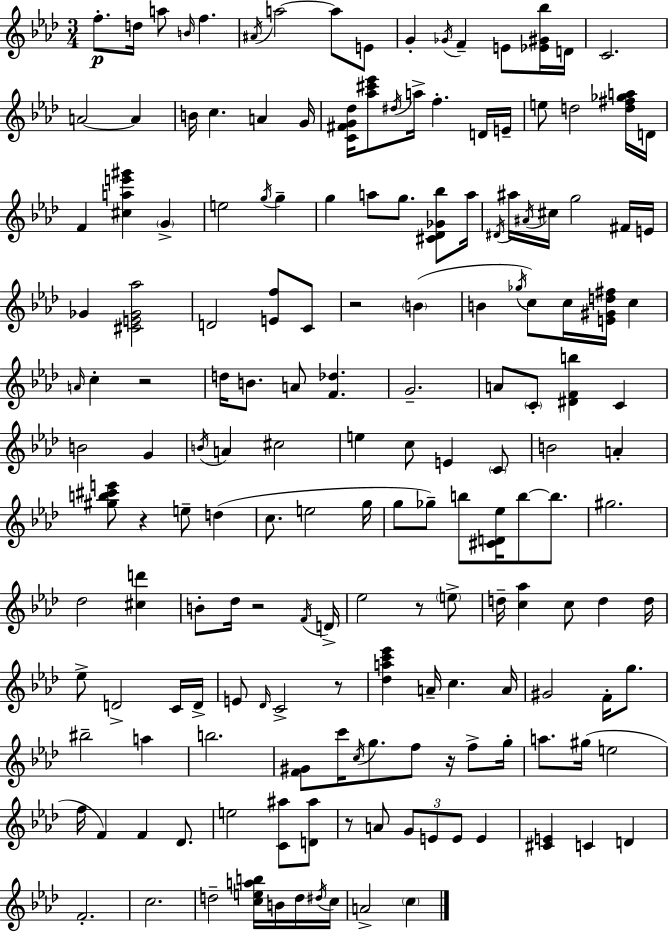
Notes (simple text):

F5/e. D5/s A5/e {B4/s} F5/q. {A#4/s} A5/h A5/e E4/e G4/q {Gb4/s} F4/q E4/e [Eb4,G#4,Bb5]/s D4/s C4/h. A4/h A4/q B4/s C5/q. A4/q G4/s [C4,F#4,G4,Db5]/s [Ab5,C#6,Eb6]/e {D#5/s} A5/s F5/q. D4/s E4/s E5/e D5/h [D5,F#5,Gb5,A5]/s D4/s F4/q [C#5,A5,E6,G#6]/q G4/q E5/h {G5/s} G5/q G5/q A5/e G5/e. [C#4,Db4,Gb4,Bb5]/e A5/s {D#4/s} A#5/s {A#4/s} C#5/s G5/h F#4/s E4/s Gb4/q [C#4,E4,Gb4,Ab5]/h D4/h [E4,F5]/e C4/e R/h B4/q B4/q {Gb5/s} C5/e C5/s [E4,G#4,D5,F#5]/s C5/q {A4/s} C5/q R/h D5/s B4/e. A4/e [F4,Db5]/q. G4/h. A4/e C4/e [D#4,F4,B5]/q C4/q B4/h G4/q {B4/s} A4/q C#5/h E5/q C5/e E4/q C4/e B4/h A4/q [G#5,B5,C#6,E6]/e R/q E5/e D5/q C5/e. E5/h G5/s G5/e Gb5/e B5/e [C#4,D4,Eb5]/s B5/e B5/e. G#5/h. Db5/h [C#5,D6]/q B4/e Db5/s R/h {F4/s} D4/s Eb5/h R/e E5/e D5/s [C5,Ab5]/q C5/e D5/q D5/s Eb5/e D4/h C4/s D4/s E4/e {Db4/s} C4/h R/e [Db5,A5,C6,Eb6]/q A4/s C5/q. A4/s G#4/h F4/s G5/e. B#5/h A5/q B5/h. [F4,G#4]/e C6/s {C5/s} G5/e. F5/e R/s F5/e G5/s A5/e. G#5/s E5/h F5/s F4/q F4/q Db4/e. E5/h [C4,A#5]/e [D4,A#5]/e R/e A4/e 3(G4/e E4/e E4/e) E4/q [C#4,E4]/q C4/q D4/q F4/h. C5/h. D5/h [C5,E5,A5,B5]/s B4/s D5/s {D#5/s} C5/s A4/h C5/q